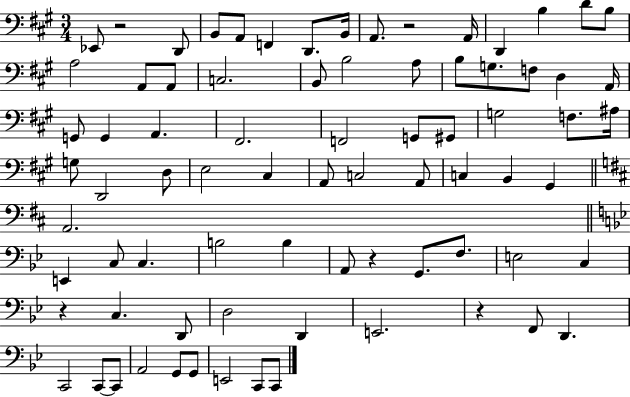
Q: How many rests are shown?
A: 5